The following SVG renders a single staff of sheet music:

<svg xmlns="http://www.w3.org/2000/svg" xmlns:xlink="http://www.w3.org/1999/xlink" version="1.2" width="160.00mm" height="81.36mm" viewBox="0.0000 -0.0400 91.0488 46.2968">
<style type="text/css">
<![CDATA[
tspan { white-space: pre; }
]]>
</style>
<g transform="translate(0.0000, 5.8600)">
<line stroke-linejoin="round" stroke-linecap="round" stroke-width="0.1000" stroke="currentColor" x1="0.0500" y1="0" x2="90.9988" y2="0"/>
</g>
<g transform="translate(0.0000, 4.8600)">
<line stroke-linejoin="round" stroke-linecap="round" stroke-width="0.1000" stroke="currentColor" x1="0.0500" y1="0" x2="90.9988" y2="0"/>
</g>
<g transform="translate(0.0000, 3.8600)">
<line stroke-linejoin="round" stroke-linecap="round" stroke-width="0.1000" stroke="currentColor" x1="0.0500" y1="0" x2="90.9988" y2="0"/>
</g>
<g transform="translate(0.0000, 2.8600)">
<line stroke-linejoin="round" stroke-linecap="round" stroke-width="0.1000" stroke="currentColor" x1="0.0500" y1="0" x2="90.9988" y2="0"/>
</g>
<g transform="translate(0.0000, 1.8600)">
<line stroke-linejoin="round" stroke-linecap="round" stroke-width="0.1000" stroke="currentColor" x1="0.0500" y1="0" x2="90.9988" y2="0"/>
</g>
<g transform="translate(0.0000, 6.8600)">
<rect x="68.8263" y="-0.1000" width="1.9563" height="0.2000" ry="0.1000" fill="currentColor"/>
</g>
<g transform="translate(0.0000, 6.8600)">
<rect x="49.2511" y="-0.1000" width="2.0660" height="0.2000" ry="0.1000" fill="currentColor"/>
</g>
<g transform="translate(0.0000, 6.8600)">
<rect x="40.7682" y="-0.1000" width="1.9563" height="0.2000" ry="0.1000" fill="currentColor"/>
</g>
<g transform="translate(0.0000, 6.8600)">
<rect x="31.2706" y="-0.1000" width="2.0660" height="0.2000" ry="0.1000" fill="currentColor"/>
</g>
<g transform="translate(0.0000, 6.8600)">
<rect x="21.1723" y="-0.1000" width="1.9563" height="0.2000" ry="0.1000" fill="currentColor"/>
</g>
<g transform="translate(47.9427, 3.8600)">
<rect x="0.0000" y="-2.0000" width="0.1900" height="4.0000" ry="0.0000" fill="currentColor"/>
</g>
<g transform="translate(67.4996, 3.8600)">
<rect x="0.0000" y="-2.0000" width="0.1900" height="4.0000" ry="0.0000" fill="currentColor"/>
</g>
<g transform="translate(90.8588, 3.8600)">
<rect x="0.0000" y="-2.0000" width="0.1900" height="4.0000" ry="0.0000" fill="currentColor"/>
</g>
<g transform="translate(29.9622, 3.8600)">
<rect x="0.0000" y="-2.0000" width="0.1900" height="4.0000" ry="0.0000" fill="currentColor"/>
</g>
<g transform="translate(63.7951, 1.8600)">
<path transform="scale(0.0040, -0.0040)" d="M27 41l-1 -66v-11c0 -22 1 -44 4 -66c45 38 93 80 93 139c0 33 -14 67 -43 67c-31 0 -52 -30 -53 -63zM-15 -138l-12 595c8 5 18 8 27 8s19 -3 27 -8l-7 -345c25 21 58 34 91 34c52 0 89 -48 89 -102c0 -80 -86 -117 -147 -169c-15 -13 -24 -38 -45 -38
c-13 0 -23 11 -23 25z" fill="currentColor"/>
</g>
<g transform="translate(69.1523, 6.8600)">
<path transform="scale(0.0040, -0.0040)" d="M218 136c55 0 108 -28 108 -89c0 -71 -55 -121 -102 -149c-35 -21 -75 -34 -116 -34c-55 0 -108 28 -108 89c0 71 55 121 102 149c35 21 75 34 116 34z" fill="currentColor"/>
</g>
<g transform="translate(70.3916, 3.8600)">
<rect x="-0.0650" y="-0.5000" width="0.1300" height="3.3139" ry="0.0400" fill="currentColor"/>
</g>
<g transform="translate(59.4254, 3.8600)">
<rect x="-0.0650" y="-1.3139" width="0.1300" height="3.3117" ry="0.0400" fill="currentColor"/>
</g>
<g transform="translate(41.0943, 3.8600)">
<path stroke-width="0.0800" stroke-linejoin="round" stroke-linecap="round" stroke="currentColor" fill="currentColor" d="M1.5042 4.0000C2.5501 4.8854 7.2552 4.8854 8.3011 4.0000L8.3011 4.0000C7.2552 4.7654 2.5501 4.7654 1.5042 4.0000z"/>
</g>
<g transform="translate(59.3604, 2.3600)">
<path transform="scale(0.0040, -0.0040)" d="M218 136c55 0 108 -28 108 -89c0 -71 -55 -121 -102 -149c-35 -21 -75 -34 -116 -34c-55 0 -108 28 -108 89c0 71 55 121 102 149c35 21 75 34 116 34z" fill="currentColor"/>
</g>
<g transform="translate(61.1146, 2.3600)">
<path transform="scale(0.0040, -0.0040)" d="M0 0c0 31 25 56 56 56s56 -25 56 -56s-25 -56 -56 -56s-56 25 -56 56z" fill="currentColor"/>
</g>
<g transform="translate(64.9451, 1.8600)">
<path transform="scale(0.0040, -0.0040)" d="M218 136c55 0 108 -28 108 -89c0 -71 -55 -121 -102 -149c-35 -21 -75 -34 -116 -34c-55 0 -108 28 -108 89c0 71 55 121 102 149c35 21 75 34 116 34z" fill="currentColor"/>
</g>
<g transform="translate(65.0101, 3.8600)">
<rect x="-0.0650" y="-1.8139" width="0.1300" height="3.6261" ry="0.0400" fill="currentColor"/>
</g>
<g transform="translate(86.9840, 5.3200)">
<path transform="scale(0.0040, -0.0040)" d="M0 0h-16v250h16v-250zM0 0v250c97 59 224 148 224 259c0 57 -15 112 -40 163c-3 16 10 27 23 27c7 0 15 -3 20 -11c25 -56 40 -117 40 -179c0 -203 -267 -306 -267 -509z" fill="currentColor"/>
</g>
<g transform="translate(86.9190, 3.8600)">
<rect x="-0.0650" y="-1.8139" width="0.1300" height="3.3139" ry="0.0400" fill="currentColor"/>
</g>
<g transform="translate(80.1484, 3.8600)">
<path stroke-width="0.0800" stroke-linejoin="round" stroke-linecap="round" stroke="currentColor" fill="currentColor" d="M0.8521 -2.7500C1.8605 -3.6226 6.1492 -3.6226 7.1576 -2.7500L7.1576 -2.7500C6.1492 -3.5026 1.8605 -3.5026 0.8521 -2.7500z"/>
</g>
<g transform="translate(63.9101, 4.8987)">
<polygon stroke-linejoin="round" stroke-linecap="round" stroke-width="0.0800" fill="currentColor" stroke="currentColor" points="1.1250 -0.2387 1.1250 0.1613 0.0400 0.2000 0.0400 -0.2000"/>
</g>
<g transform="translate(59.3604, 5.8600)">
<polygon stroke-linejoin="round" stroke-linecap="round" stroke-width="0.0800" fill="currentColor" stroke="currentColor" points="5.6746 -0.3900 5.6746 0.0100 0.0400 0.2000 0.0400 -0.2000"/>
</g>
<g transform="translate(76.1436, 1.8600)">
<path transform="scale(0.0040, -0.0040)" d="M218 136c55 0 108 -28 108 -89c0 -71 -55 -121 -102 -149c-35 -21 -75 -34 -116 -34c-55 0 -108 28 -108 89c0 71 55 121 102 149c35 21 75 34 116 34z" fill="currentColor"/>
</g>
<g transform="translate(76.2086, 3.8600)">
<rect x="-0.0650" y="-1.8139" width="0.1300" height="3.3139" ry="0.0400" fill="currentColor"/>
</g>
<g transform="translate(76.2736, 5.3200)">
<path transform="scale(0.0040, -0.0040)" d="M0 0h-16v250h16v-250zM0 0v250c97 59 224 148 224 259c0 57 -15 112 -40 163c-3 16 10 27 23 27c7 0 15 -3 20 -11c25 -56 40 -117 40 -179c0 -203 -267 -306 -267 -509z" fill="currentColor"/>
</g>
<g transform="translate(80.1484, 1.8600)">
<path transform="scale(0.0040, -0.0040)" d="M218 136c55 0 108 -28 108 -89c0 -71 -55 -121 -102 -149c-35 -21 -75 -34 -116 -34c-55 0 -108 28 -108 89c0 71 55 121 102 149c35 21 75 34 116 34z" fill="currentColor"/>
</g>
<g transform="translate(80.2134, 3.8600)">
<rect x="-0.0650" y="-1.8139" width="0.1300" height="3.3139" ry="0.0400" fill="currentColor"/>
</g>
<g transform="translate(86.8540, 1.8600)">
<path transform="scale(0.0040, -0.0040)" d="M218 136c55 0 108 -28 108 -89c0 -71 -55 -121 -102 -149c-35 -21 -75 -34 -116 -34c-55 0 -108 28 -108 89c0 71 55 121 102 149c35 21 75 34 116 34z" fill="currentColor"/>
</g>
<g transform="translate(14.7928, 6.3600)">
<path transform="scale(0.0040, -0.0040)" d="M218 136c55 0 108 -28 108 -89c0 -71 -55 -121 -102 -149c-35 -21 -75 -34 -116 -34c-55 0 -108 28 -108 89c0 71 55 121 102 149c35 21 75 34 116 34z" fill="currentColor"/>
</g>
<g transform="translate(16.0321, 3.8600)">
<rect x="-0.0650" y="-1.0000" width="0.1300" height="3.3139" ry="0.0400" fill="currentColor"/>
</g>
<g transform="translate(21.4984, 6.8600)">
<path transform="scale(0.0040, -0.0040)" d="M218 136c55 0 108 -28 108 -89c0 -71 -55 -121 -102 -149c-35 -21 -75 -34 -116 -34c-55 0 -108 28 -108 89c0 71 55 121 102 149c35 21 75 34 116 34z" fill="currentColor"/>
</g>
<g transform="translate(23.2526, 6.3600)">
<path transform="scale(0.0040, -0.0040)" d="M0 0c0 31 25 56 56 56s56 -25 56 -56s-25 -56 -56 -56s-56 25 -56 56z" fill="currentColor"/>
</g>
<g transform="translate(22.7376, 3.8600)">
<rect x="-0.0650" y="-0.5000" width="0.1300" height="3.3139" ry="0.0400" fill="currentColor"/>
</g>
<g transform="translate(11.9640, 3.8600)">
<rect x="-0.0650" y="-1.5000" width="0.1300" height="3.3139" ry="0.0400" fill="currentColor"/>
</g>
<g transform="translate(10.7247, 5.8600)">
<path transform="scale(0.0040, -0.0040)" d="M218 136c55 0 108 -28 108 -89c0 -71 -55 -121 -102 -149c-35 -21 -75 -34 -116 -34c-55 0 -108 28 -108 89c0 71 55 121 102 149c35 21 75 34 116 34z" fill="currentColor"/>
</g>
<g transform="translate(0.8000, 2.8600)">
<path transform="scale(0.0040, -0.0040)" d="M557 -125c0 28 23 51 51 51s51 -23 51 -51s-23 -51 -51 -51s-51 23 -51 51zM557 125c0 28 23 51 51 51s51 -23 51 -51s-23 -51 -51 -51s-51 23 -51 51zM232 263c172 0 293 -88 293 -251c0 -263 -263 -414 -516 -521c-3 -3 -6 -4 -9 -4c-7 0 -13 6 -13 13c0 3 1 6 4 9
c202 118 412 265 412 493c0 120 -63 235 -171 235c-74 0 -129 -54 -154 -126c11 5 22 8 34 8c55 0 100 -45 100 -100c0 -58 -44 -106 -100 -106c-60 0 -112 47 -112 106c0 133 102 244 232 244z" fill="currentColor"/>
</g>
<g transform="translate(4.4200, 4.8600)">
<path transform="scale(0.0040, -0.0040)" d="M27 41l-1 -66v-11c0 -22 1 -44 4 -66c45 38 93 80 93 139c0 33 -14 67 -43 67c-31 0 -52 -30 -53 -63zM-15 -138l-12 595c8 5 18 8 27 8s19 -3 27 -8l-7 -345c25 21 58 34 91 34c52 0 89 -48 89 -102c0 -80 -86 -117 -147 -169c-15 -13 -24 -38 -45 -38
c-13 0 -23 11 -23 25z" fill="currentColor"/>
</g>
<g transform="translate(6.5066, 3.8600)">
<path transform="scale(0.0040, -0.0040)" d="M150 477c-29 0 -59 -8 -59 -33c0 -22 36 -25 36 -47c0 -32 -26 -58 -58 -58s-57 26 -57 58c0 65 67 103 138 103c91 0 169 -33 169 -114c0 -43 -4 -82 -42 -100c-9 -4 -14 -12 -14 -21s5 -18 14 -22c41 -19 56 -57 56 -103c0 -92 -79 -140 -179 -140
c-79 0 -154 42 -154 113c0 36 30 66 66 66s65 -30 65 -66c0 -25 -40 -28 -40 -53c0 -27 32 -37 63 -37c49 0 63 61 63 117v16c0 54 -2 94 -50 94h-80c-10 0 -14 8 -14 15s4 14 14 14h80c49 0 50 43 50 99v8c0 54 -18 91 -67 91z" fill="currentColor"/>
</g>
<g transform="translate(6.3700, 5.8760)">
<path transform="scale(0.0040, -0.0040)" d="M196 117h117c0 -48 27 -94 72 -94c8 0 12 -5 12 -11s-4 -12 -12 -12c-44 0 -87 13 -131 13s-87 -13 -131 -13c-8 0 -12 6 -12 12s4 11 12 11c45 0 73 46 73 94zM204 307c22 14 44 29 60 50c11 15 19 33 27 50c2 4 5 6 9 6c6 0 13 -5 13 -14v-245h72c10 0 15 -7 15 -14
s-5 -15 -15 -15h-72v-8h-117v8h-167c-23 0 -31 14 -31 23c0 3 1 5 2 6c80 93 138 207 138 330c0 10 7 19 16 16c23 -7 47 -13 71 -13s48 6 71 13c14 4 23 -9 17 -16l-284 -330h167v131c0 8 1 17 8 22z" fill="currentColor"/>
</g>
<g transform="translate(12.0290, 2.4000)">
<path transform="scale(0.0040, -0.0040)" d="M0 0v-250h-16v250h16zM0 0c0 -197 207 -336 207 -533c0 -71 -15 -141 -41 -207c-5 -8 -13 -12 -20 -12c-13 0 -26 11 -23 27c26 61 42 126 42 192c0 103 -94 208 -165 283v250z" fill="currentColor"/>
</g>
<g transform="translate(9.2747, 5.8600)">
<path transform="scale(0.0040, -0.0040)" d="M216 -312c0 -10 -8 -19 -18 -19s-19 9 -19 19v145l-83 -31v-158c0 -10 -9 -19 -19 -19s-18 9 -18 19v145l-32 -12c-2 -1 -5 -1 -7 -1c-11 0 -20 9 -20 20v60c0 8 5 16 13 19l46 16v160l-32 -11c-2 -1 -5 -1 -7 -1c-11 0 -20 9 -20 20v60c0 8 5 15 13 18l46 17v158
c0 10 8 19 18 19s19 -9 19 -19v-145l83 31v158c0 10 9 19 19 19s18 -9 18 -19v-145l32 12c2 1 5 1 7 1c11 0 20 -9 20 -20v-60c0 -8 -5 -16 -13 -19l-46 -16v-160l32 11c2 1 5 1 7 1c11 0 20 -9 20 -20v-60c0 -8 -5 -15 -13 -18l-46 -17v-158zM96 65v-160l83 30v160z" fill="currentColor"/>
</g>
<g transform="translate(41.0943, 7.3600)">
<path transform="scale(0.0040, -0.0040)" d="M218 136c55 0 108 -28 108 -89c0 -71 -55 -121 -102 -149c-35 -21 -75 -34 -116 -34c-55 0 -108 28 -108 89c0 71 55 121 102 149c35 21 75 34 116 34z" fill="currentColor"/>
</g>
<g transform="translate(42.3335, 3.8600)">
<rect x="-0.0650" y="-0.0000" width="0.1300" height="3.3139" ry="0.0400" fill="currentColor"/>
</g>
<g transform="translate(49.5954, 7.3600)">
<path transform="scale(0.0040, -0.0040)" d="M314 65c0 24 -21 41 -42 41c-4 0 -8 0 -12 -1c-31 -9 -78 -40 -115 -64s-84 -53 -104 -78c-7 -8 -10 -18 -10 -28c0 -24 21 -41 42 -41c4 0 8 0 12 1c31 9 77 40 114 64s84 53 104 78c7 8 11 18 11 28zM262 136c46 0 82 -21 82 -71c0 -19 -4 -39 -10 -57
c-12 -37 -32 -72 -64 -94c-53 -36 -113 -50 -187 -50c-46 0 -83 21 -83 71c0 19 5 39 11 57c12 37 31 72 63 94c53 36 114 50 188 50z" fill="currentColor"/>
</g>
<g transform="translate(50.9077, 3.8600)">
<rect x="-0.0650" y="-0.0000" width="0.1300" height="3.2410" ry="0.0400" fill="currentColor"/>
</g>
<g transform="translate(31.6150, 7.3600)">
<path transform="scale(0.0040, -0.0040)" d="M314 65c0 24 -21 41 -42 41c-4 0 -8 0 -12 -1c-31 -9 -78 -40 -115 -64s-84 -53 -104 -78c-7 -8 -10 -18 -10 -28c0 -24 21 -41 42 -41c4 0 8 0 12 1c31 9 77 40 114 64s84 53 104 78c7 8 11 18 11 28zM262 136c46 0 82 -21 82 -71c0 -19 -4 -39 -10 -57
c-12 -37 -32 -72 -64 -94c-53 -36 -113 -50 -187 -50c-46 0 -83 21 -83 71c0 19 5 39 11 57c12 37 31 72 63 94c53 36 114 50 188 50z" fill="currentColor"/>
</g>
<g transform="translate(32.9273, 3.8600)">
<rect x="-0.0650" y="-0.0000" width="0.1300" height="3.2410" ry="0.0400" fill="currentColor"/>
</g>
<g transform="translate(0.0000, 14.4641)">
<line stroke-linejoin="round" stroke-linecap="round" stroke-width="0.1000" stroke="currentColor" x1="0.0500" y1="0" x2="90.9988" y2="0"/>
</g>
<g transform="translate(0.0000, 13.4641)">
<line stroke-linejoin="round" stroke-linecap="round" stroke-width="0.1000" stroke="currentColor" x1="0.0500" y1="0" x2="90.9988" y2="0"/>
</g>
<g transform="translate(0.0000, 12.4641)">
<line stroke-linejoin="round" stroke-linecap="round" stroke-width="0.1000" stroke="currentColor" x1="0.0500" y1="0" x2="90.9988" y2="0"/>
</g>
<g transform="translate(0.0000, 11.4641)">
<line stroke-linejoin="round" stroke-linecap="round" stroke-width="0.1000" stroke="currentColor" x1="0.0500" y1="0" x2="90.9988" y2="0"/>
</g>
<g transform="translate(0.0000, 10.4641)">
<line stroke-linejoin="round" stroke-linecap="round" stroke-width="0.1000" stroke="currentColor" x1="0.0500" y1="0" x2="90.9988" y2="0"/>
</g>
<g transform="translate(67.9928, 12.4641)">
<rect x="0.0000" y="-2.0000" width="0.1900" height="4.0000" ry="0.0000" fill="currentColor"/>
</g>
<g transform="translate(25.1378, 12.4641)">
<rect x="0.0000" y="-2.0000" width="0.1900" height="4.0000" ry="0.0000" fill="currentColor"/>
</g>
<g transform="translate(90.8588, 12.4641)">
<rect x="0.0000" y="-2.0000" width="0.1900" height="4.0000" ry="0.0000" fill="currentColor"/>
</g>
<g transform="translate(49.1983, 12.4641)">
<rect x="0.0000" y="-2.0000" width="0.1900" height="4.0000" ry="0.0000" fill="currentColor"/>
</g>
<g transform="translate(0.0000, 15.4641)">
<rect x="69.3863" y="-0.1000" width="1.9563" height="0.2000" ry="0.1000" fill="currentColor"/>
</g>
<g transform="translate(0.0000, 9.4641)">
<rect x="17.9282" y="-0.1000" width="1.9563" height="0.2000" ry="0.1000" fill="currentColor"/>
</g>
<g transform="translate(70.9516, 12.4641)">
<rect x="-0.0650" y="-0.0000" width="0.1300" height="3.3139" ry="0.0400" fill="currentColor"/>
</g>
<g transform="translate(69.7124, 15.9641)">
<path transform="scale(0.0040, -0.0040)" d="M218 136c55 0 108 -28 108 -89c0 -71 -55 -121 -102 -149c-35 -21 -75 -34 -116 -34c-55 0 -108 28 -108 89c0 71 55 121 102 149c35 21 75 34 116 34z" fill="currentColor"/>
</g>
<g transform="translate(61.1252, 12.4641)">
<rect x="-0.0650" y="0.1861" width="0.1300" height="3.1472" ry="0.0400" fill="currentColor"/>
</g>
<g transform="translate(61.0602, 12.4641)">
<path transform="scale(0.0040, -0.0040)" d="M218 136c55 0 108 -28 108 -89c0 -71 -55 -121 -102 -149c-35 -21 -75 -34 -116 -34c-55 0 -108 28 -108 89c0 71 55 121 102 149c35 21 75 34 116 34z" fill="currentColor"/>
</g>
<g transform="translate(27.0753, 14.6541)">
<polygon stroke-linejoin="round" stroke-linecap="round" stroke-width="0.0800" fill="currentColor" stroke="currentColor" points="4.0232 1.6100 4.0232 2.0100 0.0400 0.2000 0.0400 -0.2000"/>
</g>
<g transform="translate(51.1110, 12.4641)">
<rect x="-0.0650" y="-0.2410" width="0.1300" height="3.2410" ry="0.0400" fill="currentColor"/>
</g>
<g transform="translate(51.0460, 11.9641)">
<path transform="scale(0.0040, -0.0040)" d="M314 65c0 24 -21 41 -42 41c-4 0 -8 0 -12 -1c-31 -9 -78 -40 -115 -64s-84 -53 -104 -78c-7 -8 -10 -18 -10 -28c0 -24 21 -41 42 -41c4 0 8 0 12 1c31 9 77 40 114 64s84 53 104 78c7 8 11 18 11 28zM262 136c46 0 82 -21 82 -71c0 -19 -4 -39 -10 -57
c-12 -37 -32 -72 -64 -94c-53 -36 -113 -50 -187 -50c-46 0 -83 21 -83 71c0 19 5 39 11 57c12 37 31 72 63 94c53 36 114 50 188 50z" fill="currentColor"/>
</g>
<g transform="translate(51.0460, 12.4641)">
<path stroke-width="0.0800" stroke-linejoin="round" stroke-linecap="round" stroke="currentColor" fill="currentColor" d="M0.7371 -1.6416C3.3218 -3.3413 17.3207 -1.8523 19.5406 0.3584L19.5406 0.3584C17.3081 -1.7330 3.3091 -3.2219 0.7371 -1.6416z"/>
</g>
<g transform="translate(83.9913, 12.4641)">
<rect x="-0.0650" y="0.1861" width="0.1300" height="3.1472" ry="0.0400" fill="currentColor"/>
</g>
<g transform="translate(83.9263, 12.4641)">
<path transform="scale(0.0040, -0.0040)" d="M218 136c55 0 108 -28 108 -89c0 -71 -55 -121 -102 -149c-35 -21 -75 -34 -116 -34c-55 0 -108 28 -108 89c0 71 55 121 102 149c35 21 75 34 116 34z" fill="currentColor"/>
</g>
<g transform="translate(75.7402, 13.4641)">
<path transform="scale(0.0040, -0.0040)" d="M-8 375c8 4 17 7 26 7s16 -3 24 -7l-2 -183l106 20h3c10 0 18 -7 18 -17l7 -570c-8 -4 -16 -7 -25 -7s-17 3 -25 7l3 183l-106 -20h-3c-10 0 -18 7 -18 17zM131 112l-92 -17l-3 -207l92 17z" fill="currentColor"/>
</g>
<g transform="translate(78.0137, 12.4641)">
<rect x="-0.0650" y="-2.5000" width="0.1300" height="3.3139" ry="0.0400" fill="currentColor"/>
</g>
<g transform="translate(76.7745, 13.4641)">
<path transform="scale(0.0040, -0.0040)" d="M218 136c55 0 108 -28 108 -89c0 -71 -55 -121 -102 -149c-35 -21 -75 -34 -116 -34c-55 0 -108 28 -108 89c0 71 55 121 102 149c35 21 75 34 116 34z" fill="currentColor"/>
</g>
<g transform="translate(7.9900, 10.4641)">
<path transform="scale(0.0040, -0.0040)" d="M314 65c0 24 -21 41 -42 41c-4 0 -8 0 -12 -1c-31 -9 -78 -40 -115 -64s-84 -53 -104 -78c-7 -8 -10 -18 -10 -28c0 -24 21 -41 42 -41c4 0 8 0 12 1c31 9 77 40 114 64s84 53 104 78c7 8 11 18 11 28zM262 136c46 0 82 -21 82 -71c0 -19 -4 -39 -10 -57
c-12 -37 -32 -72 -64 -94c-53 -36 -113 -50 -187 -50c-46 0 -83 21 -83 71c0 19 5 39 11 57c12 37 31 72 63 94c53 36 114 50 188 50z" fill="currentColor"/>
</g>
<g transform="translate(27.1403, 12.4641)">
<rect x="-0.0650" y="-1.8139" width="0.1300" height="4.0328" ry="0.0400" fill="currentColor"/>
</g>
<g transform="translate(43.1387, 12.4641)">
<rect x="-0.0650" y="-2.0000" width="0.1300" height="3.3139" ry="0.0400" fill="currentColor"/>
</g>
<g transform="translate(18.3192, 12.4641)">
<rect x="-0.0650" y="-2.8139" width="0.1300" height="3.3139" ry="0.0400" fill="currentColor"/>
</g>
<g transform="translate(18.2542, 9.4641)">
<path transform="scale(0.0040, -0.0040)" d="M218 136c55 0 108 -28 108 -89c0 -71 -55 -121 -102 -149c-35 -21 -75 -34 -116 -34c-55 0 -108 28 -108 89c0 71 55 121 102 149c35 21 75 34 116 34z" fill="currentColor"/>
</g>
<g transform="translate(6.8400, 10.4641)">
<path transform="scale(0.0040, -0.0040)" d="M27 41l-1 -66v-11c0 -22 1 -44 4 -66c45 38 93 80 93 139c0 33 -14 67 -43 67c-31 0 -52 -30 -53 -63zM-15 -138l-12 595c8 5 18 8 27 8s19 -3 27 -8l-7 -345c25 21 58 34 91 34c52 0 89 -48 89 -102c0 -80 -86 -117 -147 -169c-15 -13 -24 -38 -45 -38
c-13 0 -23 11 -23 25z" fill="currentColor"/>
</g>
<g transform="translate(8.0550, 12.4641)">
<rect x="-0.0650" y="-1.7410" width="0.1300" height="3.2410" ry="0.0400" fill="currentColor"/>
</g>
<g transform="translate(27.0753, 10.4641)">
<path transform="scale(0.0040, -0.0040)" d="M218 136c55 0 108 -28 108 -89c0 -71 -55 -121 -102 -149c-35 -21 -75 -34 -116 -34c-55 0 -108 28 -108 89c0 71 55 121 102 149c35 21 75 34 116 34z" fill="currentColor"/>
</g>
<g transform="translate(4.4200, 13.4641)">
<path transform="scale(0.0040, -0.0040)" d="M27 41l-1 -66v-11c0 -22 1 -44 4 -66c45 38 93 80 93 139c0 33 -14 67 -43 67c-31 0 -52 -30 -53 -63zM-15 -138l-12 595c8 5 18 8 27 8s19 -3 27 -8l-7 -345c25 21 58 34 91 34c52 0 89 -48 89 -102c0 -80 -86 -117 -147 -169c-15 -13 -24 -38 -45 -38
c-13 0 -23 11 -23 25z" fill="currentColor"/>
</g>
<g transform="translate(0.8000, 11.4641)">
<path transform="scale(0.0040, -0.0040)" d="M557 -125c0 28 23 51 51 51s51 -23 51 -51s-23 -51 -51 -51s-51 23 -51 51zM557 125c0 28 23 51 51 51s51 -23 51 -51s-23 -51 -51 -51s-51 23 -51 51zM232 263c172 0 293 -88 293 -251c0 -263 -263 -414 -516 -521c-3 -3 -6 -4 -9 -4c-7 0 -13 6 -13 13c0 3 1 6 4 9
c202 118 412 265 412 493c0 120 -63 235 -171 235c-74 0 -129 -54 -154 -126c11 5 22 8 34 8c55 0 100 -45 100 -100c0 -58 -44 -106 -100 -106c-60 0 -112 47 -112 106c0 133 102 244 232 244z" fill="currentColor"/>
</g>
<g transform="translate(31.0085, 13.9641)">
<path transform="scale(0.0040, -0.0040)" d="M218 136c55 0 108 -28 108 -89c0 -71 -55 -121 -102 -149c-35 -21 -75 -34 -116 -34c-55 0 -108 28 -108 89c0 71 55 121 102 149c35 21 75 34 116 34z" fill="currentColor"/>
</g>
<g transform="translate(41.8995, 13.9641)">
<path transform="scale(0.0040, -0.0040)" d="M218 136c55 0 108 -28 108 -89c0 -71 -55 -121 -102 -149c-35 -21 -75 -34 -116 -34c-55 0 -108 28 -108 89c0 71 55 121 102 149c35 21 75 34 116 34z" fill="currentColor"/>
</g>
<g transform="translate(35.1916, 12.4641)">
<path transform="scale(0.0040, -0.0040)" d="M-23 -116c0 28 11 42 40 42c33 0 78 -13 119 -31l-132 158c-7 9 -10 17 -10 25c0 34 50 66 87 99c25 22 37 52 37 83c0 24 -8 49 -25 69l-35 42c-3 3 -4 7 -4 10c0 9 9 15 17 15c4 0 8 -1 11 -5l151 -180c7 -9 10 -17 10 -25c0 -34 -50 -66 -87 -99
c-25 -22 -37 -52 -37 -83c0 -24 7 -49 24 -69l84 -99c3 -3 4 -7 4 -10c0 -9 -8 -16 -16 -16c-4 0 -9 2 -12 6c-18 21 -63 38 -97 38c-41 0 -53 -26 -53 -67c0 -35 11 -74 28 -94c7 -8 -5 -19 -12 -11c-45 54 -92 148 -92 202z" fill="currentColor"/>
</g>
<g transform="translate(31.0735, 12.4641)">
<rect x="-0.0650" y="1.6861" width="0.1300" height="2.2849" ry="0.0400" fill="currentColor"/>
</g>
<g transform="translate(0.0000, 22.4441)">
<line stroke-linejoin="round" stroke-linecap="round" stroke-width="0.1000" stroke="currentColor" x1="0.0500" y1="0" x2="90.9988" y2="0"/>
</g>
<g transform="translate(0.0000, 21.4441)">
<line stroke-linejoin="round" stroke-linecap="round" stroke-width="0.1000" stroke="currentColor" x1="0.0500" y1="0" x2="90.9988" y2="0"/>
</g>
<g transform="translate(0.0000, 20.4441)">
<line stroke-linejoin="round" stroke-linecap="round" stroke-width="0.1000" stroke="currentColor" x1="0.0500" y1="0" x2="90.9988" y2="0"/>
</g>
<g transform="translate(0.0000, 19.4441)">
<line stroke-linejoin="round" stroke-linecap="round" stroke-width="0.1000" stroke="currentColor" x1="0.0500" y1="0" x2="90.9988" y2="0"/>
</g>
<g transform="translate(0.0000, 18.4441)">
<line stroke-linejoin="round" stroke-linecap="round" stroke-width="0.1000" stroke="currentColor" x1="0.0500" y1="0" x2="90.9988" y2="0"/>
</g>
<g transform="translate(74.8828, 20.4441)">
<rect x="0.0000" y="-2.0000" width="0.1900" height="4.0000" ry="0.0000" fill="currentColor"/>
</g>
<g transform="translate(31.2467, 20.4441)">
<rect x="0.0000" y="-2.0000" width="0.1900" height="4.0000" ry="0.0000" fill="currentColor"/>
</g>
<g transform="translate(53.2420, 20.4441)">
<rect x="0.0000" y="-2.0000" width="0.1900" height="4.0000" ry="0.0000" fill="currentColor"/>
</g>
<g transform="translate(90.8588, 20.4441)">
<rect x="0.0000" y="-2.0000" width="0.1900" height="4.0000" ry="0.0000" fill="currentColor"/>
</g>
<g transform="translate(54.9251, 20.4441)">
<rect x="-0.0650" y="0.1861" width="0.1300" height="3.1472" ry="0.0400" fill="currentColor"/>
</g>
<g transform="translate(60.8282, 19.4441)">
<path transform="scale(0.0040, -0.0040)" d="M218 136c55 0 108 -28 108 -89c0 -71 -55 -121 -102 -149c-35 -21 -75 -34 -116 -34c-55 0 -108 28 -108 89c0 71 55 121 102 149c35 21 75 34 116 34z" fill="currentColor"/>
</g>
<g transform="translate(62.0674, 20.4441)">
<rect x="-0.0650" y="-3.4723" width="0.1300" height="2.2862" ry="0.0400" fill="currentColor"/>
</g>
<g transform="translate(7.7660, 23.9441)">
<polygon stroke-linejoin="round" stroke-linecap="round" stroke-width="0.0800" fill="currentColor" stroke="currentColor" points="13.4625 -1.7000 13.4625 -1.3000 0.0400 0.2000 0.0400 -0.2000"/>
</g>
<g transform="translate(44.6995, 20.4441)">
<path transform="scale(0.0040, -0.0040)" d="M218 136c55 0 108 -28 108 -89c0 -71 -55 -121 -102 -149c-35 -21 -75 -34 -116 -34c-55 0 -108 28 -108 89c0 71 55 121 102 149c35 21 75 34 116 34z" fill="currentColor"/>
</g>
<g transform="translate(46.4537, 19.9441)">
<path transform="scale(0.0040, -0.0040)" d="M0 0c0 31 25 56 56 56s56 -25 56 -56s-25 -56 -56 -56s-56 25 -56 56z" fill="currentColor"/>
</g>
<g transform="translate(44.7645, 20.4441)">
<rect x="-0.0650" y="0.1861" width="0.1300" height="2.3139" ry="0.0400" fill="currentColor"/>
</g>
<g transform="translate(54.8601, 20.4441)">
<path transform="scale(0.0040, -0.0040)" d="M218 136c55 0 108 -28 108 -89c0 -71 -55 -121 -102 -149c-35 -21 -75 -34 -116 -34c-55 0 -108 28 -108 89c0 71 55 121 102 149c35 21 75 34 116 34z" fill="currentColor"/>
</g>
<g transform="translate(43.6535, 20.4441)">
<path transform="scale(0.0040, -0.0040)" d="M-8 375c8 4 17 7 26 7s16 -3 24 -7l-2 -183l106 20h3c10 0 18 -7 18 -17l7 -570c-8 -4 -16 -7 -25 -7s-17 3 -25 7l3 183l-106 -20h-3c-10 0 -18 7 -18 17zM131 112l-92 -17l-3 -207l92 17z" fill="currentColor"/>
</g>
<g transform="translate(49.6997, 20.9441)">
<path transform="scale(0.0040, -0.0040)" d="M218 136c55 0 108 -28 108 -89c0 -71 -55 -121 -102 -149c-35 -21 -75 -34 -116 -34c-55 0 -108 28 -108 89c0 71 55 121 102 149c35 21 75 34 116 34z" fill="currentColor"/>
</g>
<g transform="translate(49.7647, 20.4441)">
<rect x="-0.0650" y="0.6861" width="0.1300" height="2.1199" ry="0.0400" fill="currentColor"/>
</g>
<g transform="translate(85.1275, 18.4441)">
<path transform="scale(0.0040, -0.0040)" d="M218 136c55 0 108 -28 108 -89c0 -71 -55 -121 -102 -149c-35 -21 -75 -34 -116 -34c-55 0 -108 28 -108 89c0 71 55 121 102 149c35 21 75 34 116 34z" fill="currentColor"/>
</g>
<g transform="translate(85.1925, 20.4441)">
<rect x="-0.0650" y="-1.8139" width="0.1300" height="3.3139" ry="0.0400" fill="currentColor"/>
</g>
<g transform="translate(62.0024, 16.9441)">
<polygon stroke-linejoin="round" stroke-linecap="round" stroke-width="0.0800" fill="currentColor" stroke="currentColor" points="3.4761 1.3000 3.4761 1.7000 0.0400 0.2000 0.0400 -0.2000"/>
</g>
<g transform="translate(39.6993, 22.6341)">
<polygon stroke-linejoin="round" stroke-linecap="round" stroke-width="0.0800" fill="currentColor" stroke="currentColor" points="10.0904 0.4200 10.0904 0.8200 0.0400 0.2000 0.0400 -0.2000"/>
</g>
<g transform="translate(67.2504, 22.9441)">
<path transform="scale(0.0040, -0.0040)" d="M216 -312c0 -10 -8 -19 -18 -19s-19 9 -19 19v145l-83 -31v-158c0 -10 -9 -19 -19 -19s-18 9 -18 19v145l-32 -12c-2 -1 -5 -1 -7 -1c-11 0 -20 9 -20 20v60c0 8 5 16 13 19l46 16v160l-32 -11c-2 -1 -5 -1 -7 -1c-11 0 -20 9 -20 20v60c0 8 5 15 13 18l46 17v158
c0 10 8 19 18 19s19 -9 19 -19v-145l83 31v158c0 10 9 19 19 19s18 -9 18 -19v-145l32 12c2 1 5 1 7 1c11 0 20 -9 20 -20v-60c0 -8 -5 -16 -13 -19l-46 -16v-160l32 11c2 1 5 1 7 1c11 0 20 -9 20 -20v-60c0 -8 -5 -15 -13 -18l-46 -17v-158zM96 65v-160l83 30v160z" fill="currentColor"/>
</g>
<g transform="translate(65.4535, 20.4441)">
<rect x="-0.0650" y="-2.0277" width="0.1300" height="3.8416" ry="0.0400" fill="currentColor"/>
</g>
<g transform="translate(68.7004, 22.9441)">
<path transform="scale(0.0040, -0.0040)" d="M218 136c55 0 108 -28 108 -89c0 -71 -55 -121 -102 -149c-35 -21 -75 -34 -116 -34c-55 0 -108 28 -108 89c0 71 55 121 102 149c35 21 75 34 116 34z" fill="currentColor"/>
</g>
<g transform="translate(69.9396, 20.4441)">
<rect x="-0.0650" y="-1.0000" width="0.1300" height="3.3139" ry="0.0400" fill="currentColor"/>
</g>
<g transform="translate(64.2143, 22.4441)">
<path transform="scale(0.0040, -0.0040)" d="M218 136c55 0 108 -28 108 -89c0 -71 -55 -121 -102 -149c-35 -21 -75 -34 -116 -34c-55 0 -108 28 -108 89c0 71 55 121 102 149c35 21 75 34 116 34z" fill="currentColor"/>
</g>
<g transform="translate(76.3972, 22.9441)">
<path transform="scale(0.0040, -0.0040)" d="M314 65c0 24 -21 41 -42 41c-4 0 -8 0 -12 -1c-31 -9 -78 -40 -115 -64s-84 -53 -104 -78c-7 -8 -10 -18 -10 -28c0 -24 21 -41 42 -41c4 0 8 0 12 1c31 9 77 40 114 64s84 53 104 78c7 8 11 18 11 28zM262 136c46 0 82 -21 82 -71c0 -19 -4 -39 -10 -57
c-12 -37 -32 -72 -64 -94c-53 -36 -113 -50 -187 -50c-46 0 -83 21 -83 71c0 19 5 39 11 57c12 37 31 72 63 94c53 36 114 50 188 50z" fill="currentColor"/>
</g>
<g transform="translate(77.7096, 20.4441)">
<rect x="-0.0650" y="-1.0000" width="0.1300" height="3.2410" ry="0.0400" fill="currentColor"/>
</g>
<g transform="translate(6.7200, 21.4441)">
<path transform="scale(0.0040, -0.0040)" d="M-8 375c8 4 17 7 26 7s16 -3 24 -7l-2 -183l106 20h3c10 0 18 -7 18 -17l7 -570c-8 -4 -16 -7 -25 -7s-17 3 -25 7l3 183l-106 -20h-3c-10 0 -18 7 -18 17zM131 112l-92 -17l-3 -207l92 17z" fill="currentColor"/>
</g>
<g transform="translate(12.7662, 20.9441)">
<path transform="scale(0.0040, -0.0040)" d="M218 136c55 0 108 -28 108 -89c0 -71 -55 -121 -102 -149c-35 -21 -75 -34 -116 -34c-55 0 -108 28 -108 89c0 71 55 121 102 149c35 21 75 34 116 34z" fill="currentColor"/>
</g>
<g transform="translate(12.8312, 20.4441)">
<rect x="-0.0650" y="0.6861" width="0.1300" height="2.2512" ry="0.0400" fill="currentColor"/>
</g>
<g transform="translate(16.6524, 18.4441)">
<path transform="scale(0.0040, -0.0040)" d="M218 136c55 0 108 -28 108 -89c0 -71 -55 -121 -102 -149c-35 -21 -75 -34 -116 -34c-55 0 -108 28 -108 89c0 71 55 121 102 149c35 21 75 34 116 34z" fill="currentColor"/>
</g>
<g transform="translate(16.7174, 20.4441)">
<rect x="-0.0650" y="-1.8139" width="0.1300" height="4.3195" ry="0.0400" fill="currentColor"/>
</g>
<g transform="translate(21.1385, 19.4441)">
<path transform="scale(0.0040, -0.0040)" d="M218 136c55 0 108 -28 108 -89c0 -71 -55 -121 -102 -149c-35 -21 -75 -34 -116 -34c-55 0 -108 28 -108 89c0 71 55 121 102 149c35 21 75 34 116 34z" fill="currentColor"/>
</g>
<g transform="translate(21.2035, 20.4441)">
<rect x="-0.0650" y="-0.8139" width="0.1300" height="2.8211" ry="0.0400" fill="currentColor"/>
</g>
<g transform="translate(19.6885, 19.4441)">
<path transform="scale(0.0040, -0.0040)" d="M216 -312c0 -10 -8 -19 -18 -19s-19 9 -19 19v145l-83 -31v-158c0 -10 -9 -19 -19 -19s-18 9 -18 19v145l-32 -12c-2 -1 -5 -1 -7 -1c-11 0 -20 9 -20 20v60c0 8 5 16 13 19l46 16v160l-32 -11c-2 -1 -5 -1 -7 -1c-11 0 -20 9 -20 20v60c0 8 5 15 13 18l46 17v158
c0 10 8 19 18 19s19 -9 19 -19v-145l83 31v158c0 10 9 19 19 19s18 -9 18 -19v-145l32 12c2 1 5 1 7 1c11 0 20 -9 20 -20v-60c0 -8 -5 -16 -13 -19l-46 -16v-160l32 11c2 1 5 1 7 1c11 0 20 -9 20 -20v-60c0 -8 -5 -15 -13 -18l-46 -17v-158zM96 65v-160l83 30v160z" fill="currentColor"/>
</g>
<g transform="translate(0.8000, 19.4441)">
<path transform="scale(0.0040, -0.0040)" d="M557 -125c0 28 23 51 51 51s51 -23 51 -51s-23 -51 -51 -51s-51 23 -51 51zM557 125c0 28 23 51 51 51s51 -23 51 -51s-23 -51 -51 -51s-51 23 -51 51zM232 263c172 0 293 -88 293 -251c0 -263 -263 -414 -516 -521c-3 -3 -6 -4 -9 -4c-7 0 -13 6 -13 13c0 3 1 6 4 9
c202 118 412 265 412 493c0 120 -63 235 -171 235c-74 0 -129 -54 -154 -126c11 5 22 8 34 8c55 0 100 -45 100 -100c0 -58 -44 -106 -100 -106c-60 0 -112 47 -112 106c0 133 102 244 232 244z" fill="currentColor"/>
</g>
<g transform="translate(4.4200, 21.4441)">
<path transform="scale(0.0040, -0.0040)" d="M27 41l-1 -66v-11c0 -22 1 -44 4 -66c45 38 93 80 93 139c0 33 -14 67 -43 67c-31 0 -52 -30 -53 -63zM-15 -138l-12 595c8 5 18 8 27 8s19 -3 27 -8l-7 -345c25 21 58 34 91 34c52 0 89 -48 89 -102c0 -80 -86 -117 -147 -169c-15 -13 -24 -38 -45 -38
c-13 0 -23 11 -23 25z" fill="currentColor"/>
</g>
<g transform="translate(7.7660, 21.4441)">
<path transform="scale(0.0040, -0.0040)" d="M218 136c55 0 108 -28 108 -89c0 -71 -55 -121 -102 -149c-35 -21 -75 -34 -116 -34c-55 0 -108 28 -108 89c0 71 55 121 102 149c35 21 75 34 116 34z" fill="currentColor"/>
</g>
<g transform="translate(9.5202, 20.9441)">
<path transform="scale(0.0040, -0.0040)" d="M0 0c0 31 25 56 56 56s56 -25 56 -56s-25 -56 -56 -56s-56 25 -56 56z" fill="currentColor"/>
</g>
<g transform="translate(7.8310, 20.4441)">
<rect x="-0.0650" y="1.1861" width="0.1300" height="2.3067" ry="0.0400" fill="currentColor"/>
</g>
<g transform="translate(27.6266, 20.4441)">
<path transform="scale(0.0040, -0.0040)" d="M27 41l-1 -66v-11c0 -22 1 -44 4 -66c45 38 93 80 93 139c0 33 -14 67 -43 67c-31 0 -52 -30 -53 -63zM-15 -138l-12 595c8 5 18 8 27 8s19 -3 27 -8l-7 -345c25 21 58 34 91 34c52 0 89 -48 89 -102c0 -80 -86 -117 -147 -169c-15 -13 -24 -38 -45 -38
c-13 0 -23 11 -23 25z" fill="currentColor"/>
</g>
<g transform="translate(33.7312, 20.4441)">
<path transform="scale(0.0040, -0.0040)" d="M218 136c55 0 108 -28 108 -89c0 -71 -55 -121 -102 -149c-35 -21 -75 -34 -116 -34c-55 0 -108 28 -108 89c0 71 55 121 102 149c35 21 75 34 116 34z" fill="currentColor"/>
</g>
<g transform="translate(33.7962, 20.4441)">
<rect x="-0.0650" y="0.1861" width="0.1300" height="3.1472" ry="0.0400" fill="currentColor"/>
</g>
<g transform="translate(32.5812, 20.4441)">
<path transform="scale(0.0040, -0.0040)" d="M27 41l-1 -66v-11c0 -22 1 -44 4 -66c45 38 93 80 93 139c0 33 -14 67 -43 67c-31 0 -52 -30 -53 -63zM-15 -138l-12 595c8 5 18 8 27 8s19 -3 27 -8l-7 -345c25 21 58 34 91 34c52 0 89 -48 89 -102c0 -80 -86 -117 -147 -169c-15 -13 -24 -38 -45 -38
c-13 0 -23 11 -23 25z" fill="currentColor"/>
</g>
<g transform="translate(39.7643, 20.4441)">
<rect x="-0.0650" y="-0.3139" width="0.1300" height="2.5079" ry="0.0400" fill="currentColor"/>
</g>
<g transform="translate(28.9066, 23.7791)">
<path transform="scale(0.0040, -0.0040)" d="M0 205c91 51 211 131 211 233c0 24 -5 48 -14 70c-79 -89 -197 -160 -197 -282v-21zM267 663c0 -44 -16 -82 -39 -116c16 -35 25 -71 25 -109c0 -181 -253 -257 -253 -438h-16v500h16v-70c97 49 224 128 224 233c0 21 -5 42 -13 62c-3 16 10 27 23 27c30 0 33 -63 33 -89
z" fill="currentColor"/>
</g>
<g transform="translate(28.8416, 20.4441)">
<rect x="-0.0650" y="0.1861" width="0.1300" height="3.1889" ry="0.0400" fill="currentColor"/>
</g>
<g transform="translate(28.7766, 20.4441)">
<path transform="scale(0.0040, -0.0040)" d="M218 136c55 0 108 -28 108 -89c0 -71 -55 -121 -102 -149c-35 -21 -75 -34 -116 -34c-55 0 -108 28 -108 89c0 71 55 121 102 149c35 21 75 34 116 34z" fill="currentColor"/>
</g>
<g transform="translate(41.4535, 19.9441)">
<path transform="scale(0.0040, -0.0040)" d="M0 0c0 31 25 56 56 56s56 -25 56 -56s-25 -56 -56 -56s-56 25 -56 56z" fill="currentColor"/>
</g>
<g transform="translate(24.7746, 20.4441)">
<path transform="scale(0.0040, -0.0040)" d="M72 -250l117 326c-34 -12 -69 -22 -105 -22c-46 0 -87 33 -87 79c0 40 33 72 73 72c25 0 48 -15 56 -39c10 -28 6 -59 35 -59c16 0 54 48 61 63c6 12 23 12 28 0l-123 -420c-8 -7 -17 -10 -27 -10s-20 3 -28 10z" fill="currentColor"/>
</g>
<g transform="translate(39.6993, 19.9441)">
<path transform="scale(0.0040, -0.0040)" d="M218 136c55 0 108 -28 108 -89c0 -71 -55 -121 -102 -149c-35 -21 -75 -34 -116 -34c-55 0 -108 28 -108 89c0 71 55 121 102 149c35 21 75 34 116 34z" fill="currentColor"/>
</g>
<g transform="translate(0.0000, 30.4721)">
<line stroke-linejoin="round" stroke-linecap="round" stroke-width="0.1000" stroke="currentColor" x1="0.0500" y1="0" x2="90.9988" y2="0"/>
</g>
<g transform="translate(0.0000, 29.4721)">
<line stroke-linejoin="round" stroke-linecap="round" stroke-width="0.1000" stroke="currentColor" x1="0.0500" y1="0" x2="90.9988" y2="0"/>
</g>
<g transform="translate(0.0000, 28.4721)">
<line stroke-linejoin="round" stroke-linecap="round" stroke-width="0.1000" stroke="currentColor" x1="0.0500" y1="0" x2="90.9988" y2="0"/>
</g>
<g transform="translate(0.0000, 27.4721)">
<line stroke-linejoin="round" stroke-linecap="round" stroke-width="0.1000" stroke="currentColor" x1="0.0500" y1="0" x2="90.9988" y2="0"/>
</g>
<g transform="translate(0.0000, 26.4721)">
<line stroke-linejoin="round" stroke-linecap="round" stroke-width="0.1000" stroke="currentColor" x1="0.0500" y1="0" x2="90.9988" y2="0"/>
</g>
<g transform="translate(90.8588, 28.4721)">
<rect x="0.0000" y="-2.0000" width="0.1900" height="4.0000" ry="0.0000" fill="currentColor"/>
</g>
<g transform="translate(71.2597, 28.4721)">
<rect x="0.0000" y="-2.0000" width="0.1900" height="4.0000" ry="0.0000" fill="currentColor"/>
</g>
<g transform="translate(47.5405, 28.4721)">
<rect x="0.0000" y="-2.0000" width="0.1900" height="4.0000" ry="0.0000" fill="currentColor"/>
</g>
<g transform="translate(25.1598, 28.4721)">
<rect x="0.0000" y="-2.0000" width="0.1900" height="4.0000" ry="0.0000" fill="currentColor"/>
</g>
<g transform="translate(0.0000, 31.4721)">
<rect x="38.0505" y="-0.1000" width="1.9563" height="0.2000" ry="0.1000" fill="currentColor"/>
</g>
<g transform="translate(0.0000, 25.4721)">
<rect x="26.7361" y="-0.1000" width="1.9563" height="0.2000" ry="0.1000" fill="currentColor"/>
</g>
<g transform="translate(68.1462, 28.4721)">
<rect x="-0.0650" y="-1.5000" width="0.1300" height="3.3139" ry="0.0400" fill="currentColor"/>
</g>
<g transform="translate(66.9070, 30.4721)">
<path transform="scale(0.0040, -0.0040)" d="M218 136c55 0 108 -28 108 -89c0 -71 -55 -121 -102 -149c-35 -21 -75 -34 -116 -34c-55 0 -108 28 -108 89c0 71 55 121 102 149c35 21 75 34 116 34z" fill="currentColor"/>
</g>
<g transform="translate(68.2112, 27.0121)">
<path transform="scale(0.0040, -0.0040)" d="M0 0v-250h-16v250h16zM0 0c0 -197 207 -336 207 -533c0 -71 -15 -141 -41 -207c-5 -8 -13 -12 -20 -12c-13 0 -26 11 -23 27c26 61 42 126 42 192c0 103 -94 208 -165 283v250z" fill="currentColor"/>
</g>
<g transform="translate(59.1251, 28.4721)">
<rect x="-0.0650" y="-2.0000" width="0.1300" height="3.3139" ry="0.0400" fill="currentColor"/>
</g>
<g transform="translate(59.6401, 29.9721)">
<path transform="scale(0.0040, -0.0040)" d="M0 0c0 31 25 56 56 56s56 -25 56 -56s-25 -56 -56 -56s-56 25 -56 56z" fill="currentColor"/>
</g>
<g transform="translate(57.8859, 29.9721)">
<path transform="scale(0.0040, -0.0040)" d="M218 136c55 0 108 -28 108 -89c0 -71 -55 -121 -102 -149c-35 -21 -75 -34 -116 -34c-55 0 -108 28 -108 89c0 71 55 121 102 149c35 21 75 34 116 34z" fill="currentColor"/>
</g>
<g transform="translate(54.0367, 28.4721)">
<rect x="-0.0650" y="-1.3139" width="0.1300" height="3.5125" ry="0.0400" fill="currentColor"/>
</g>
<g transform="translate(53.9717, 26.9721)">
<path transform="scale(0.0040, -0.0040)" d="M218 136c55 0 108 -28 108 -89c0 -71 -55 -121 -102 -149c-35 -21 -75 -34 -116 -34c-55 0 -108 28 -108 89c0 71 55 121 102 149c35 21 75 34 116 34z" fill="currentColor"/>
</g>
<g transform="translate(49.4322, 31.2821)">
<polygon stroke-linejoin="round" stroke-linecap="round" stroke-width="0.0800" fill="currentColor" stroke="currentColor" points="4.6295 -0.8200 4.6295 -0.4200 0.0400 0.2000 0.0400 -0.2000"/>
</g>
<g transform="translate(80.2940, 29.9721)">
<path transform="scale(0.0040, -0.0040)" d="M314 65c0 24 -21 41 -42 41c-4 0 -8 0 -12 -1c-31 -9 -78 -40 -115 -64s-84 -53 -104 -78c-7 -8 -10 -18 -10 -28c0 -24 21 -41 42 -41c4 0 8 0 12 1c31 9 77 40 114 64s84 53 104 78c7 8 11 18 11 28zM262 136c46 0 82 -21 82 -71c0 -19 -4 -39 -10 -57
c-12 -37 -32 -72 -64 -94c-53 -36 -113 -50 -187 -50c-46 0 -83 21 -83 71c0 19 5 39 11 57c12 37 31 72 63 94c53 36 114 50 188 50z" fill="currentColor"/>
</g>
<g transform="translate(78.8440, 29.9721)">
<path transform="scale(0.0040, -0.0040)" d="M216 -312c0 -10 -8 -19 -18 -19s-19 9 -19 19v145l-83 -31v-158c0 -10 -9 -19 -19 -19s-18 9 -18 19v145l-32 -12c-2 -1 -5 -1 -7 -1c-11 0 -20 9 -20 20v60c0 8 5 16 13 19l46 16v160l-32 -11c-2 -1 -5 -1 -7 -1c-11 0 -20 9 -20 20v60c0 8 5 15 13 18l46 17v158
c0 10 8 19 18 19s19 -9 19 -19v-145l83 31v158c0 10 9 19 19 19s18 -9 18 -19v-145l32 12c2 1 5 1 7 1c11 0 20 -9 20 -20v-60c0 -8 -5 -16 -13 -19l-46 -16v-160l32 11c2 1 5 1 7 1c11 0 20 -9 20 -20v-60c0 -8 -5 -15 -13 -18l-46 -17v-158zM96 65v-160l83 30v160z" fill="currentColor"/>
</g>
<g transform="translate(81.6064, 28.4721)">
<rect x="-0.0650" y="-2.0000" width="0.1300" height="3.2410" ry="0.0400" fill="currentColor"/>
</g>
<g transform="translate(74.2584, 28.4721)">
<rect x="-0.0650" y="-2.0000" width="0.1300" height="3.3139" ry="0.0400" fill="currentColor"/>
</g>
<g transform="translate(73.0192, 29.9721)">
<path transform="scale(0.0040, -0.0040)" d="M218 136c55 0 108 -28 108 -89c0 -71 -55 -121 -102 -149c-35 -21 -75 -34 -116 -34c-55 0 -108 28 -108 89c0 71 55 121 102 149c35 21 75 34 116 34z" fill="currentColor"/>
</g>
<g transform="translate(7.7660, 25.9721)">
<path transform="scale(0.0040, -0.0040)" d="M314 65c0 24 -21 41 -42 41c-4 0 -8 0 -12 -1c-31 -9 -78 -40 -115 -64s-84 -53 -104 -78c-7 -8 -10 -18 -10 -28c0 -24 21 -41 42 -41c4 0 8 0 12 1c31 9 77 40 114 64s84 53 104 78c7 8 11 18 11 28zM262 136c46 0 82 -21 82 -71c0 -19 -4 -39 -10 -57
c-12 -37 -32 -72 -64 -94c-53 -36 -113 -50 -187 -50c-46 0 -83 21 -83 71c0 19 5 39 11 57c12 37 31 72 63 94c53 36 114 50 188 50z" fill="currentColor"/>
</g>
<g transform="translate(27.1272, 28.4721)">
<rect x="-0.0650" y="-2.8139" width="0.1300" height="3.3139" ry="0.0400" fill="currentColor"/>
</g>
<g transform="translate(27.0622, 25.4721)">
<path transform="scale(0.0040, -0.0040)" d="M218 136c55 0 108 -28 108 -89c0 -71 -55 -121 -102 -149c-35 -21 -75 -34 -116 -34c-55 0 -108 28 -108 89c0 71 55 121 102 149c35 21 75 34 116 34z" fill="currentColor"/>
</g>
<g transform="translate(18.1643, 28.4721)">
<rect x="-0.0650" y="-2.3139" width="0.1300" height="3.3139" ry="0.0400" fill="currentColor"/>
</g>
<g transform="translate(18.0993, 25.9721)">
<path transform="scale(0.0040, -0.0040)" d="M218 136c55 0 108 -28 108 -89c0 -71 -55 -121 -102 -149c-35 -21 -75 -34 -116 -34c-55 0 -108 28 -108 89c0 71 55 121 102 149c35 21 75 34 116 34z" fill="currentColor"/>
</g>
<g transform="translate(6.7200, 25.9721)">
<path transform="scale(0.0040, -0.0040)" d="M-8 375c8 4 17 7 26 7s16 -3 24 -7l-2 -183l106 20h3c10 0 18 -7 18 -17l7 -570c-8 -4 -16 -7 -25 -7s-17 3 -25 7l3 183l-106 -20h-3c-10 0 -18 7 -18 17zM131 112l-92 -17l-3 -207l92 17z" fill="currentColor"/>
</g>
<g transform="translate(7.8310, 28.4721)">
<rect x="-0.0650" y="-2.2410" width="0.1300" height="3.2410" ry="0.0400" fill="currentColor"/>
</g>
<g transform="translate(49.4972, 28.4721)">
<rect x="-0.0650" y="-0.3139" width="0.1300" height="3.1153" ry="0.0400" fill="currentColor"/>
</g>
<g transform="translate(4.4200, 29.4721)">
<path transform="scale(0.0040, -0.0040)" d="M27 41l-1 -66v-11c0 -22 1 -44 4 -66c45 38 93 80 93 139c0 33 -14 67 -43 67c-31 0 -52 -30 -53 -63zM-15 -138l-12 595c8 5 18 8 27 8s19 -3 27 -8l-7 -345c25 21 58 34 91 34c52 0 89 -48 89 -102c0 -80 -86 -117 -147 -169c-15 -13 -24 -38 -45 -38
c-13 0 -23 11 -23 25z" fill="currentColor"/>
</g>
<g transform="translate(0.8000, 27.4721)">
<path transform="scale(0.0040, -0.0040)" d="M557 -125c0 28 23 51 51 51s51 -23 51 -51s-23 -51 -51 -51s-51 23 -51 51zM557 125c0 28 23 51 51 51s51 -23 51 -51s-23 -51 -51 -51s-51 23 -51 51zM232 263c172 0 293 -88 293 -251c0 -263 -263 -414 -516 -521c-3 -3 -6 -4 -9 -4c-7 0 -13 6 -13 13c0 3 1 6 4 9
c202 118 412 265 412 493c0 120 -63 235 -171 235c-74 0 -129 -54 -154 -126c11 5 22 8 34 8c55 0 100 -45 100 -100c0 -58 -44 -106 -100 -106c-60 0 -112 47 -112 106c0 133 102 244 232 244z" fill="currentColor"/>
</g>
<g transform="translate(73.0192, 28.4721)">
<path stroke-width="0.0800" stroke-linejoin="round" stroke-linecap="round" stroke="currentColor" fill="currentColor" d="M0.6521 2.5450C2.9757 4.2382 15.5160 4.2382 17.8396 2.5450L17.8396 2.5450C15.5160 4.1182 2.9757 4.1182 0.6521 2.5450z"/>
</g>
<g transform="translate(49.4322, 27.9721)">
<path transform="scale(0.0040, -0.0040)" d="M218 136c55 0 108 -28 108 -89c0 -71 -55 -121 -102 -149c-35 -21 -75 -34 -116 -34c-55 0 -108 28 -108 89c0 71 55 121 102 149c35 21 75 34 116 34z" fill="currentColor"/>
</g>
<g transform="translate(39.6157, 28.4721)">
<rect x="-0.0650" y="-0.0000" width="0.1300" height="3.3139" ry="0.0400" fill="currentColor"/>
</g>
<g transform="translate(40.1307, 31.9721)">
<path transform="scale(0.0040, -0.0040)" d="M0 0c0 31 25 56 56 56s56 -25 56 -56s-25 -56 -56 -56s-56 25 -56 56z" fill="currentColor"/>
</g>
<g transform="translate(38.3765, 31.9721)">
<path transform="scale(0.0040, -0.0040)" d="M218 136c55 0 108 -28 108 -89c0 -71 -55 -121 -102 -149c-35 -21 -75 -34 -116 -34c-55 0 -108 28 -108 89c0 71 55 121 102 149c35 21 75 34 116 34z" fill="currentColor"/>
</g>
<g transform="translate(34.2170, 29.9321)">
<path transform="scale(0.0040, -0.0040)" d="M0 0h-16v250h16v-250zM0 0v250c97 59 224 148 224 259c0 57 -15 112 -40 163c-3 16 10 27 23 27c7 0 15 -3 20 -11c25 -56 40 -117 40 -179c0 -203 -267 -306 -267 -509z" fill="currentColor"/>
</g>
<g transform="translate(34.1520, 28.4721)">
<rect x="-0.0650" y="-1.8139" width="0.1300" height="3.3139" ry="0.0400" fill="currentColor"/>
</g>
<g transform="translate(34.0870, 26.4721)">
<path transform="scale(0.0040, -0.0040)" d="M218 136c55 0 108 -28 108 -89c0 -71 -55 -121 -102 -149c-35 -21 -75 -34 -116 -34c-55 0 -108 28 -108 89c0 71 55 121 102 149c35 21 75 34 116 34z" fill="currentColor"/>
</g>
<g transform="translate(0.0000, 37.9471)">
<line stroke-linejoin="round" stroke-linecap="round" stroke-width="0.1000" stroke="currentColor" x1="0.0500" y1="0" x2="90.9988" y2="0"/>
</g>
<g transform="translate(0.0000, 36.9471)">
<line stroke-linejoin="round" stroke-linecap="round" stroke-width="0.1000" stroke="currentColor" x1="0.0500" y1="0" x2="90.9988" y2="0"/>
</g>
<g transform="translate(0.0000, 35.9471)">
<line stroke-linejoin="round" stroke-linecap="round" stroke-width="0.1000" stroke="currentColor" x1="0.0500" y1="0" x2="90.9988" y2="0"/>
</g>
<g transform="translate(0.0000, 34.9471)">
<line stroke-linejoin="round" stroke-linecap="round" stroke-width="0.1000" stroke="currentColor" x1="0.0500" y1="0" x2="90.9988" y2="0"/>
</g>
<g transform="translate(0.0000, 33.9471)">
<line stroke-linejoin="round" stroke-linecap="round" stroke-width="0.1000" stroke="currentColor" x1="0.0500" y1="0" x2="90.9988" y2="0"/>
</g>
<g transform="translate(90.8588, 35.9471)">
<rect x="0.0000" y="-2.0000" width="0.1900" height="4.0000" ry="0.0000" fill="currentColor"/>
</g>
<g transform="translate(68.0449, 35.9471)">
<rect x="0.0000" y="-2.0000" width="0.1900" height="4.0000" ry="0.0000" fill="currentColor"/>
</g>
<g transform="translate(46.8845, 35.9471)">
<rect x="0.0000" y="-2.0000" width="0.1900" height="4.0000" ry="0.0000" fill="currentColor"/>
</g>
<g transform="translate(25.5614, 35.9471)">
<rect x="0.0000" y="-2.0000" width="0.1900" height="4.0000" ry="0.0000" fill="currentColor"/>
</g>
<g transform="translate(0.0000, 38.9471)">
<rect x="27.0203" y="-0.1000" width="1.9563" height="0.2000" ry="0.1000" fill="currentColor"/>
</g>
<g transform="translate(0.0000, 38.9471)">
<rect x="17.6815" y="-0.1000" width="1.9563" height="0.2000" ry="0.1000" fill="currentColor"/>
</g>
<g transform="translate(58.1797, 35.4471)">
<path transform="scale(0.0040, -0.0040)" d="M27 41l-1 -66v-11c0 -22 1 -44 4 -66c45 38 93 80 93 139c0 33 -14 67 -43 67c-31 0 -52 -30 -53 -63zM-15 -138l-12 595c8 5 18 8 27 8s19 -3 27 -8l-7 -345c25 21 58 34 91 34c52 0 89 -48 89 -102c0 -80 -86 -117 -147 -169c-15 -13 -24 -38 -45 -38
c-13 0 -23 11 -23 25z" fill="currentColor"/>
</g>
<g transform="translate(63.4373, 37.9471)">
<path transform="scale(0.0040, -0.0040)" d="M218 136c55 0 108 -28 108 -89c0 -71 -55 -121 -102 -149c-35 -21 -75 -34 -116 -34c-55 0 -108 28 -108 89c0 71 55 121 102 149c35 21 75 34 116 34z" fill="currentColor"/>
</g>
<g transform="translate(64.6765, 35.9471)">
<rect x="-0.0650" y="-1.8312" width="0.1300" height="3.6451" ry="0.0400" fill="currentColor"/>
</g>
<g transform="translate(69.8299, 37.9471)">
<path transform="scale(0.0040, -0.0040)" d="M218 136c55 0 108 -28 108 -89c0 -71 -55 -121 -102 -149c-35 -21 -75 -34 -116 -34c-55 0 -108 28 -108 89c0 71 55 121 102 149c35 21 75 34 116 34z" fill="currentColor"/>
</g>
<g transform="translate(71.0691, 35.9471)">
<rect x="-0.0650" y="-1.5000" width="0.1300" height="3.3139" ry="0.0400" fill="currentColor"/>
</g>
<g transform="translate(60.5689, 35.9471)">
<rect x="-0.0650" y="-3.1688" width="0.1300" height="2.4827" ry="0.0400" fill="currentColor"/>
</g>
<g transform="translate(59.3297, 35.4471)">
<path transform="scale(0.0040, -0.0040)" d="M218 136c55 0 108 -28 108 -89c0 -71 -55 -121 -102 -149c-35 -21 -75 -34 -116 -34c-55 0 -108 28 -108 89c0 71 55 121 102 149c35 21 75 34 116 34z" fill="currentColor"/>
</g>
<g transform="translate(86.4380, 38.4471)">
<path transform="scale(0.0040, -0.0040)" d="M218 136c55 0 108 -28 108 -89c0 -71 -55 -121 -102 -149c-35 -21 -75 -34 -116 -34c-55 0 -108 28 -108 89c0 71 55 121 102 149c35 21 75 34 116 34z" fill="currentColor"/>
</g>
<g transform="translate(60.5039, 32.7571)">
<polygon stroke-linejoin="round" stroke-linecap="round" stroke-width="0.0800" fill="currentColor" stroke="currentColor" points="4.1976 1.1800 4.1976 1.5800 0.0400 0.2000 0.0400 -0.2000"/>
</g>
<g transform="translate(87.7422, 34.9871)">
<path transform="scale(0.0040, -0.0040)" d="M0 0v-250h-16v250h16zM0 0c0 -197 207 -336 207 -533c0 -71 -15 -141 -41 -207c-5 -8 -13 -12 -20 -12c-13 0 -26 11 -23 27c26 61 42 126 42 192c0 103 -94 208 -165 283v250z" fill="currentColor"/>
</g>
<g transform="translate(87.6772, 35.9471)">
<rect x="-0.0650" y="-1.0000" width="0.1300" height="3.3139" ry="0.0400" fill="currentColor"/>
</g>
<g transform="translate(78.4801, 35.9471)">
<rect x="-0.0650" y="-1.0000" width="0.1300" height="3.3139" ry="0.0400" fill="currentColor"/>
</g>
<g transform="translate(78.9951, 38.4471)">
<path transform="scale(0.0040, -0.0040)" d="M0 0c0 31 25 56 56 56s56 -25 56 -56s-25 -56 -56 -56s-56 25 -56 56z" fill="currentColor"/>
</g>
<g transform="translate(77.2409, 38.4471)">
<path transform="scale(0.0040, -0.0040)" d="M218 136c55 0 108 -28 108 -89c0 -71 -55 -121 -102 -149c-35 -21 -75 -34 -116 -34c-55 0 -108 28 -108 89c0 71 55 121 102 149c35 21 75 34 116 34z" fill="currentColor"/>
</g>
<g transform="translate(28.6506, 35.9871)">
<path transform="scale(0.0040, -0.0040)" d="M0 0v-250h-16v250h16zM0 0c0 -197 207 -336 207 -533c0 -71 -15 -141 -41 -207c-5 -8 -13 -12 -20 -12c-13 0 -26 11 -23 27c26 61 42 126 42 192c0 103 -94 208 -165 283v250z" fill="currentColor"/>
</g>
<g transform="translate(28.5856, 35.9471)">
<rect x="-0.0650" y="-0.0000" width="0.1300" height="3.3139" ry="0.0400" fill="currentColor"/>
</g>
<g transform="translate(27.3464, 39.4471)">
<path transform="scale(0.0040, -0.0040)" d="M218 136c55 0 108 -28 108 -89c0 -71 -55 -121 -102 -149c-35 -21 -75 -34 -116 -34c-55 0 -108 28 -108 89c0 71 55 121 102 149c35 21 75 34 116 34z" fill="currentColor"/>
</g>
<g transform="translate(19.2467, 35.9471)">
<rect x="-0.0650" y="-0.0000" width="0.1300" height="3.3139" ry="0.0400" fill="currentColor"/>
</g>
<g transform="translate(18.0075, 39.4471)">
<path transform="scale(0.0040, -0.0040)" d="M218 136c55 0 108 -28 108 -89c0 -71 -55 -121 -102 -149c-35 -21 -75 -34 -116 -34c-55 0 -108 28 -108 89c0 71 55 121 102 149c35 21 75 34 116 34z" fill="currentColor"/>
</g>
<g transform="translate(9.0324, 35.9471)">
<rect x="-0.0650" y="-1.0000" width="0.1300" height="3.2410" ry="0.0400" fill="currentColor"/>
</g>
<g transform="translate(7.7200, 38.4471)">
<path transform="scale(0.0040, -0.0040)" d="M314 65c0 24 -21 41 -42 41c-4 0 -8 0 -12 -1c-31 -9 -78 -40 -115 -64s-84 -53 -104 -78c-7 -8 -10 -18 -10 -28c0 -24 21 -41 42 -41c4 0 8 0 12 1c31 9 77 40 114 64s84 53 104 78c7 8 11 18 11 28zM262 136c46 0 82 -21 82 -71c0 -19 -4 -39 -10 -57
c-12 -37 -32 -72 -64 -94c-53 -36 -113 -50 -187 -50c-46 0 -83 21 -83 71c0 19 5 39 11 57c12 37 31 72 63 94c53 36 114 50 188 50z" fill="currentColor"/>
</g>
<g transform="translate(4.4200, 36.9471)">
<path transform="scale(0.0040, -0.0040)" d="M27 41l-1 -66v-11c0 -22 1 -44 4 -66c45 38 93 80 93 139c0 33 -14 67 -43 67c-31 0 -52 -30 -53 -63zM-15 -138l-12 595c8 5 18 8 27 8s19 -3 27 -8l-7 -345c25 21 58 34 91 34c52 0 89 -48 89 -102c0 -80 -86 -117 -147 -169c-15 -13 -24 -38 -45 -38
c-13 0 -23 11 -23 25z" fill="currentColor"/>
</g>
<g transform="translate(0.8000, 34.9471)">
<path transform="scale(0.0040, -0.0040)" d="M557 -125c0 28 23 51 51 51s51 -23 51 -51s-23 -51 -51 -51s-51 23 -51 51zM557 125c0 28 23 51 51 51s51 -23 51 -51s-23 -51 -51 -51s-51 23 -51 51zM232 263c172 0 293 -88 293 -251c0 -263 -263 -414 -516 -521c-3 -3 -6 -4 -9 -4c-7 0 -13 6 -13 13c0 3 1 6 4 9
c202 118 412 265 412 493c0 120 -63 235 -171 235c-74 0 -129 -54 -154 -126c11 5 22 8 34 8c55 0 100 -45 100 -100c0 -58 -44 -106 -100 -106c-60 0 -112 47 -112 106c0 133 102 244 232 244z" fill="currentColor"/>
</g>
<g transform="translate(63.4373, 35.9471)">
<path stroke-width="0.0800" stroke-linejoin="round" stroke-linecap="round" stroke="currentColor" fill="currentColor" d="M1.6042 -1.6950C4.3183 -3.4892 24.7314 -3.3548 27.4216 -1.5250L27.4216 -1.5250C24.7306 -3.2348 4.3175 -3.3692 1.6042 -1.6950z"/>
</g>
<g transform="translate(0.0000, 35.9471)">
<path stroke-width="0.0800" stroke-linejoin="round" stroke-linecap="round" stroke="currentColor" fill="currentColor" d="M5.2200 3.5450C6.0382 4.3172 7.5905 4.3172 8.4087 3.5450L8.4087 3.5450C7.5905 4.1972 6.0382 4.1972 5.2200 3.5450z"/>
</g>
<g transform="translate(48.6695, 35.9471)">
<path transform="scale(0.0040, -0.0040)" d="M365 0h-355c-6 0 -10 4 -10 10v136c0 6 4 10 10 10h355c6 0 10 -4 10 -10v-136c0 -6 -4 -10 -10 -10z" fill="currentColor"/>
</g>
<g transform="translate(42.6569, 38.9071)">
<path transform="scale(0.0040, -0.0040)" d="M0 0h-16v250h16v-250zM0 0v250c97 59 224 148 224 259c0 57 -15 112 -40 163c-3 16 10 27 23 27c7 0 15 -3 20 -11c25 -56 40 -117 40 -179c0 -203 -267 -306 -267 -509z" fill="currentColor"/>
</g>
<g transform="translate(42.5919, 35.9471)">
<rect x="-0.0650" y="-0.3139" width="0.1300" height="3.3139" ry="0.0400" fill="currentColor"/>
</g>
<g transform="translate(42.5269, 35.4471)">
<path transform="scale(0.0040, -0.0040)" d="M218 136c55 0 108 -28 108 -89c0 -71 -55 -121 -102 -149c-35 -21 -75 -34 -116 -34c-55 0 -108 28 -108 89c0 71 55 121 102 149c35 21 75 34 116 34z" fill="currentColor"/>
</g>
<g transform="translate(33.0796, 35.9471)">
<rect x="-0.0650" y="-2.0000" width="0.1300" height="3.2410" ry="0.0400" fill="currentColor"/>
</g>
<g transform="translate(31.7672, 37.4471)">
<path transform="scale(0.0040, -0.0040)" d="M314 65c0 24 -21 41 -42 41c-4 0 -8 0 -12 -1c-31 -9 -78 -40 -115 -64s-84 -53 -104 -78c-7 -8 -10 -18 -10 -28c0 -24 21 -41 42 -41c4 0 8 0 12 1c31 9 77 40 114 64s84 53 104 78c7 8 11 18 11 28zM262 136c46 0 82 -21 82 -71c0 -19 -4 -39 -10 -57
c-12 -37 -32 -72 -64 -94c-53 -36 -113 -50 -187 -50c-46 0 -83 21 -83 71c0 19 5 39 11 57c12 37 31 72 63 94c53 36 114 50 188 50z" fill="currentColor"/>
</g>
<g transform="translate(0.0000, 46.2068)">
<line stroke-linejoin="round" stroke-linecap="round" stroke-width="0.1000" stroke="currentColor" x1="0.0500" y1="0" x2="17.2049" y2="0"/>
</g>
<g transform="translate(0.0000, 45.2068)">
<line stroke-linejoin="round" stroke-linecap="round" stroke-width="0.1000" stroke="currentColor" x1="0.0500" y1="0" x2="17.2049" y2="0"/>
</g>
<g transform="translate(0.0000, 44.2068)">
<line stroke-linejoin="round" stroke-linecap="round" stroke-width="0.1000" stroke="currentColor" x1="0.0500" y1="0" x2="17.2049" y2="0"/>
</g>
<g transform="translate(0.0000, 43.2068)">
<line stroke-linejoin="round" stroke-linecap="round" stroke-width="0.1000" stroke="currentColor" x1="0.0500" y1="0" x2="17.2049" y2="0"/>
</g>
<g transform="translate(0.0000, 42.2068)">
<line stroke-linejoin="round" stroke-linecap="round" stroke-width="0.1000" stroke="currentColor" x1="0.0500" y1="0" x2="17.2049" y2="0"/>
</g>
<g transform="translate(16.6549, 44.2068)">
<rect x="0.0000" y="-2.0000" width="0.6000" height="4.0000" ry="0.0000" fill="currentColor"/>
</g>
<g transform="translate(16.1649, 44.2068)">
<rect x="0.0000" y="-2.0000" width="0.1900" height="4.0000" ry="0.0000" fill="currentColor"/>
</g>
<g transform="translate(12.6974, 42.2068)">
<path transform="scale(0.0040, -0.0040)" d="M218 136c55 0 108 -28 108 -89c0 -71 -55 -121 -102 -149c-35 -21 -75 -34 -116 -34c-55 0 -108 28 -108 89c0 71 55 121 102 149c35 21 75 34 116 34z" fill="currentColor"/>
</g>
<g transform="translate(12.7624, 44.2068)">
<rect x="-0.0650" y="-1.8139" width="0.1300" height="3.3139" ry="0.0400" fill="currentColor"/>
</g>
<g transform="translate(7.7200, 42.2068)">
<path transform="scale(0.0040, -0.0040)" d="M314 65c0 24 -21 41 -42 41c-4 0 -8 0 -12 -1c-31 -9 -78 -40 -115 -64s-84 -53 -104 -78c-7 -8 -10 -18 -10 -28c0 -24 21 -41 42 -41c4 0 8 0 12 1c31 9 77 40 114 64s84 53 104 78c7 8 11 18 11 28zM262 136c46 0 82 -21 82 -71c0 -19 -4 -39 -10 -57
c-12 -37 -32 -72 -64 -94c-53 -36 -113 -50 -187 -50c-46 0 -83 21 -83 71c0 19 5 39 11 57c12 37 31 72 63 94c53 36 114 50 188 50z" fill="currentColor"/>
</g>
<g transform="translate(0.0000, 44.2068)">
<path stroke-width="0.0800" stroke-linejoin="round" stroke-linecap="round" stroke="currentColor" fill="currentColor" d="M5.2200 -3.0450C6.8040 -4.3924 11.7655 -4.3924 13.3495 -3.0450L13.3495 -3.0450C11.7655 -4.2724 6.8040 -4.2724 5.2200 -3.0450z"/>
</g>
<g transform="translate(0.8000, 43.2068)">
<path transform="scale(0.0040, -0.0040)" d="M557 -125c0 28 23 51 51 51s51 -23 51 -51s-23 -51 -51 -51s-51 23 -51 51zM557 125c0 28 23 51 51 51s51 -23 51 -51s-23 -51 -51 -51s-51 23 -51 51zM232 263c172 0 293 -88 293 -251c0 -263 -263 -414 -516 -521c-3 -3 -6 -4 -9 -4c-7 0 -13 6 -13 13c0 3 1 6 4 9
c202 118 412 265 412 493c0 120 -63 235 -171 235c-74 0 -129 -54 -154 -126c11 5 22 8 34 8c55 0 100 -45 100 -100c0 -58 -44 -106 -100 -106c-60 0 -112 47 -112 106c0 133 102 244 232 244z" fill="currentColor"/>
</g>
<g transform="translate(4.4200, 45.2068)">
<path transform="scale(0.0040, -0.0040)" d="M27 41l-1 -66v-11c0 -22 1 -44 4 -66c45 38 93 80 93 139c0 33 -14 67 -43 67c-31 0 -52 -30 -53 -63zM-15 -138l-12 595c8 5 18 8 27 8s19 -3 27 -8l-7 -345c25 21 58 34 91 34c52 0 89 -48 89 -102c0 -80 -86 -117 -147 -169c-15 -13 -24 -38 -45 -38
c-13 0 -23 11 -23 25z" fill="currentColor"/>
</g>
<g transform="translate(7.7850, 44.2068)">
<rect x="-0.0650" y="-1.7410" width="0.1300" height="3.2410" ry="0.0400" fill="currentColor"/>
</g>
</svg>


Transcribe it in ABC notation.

X:1
T:
M:3/4
L:1/8
K:F clef=bass
^G,, F,,2 E,,3 | D,,4 D,,2- | D,,4 G,3/2 _A,/2 | E,,2 A, A,2- A, |
_A,4 C2 | A, A,, z2 A,,2 | (E,4 D,2 | D,,2) =B,,2 D,2 |
=B,,3/2 C, A, ^F, z _D,/2 | _D,2 E,3/2 =D,3/2 C, | D,2 F, G,, ^F,,2 | F,,4 A,2 |
=B,4 =B,2 | C2 A, D,,3 | E, G, A,,3 G,, | (A,,2 ^A,,4 |
F,,4) D,,2 | D,, A,,4 E, | z4 _E, (G,, | G,,2 F,,3 F,, |
A,4 A,2) |]